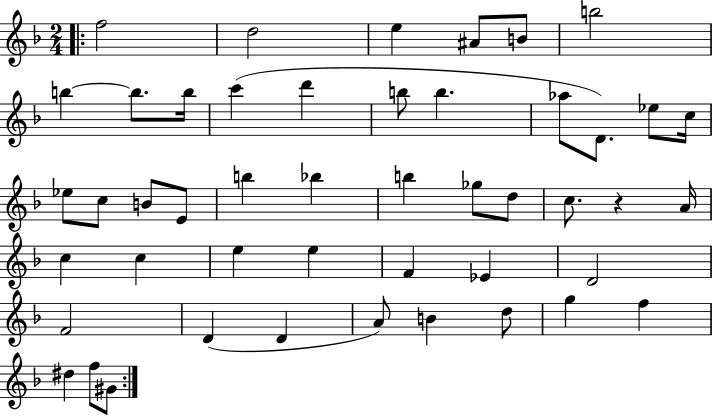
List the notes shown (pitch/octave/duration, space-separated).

F5/h D5/h E5/q A#4/e B4/e B5/h B5/q B5/e. B5/s C6/q D6/q B5/e B5/q. Ab5/e D4/e. Eb5/e C5/s Eb5/e C5/e B4/e E4/e B5/q Bb5/q B5/q Gb5/e D5/e C5/e. R/q A4/s C5/q C5/q E5/q E5/q F4/q Eb4/q D4/h F4/h D4/q D4/q A4/e B4/q D5/e G5/q F5/q D#5/q F5/e G#4/e